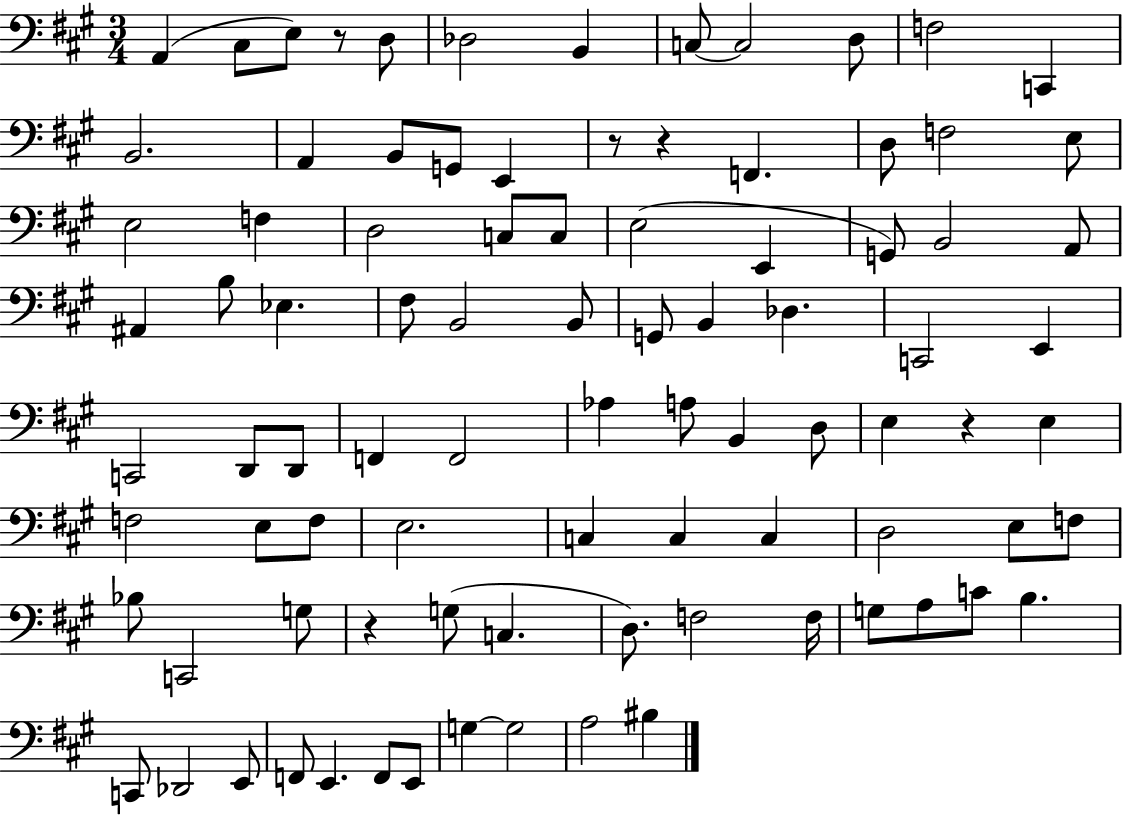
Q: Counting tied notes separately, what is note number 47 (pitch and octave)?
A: Ab3